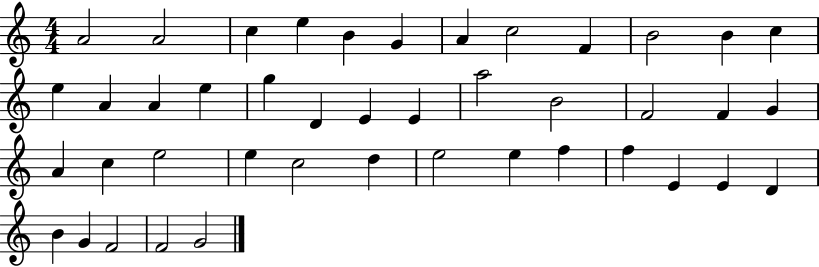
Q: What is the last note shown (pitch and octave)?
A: G4